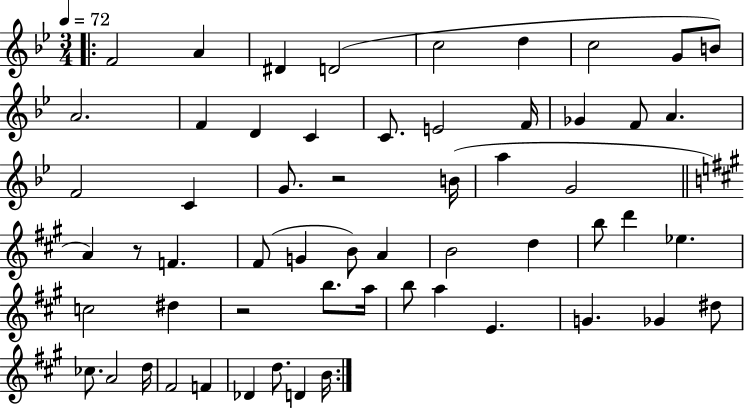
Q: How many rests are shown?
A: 3